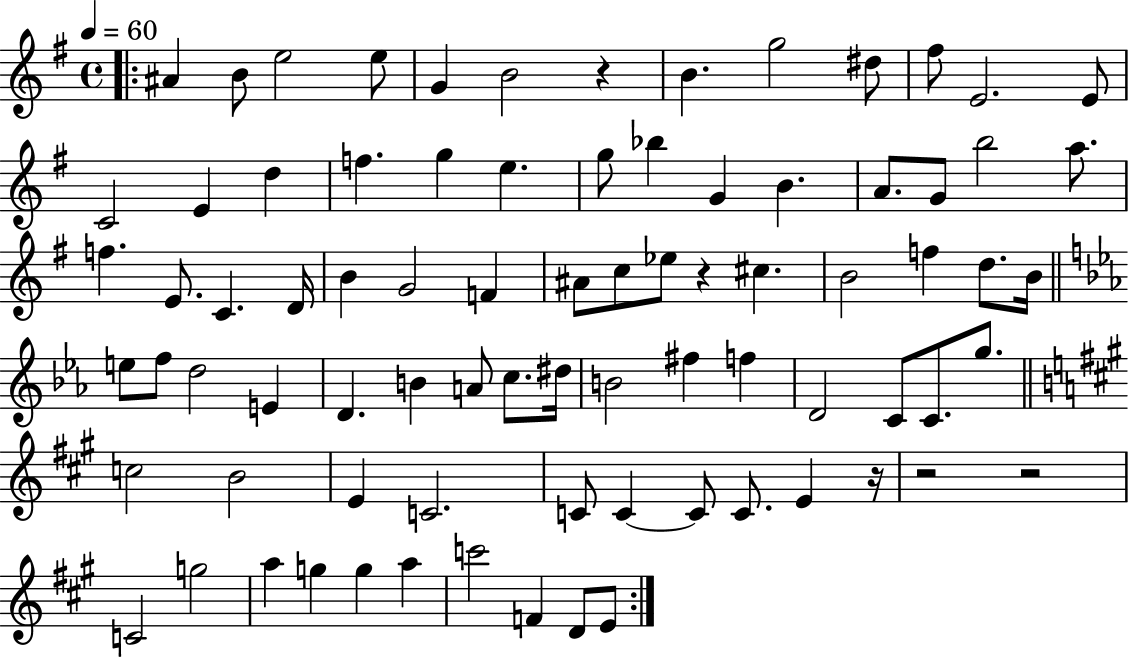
{
  \clef treble
  \time 4/4
  \defaultTimeSignature
  \key g \major
  \tempo 4 = 60
  \repeat volta 2 { \bar ".|:" ais'4 b'8 e''2 e''8 | g'4 b'2 r4 | b'4. g''2 dis''8 | fis''8 e'2. e'8 | \break c'2 e'4 d''4 | f''4. g''4 e''4. | g''8 bes''4 g'4 b'4. | a'8. g'8 b''2 a''8. | \break f''4. e'8. c'4. d'16 | b'4 g'2 f'4 | ais'8 c''8 ees''8 r4 cis''4. | b'2 f''4 d''8. b'16 | \break \bar "||" \break \key ees \major e''8 f''8 d''2 e'4 | d'4. b'4 a'8 c''8. dis''16 | b'2 fis''4 f''4 | d'2 c'8 c'8. g''8. | \break \bar "||" \break \key a \major c''2 b'2 | e'4 c'2. | c'8 c'4~ c'8 c'8. e'4 r16 | r2 r2 | \break c'2 g''2 | a''4 g''4 g''4 a''4 | c'''2 f'4 d'8 e'8 | }
}